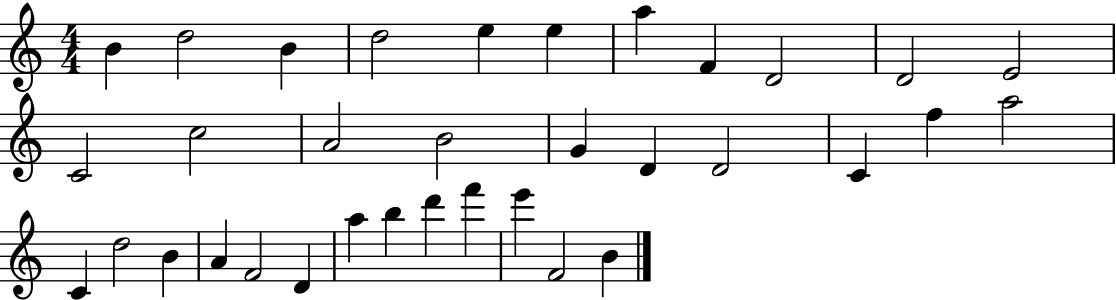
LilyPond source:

{
  \clef treble
  \numericTimeSignature
  \time 4/4
  \key c \major
  b'4 d''2 b'4 | d''2 e''4 e''4 | a''4 f'4 d'2 | d'2 e'2 | \break c'2 c''2 | a'2 b'2 | g'4 d'4 d'2 | c'4 f''4 a''2 | \break c'4 d''2 b'4 | a'4 f'2 d'4 | a''4 b''4 d'''4 f'''4 | e'''4 f'2 b'4 | \break \bar "|."
}